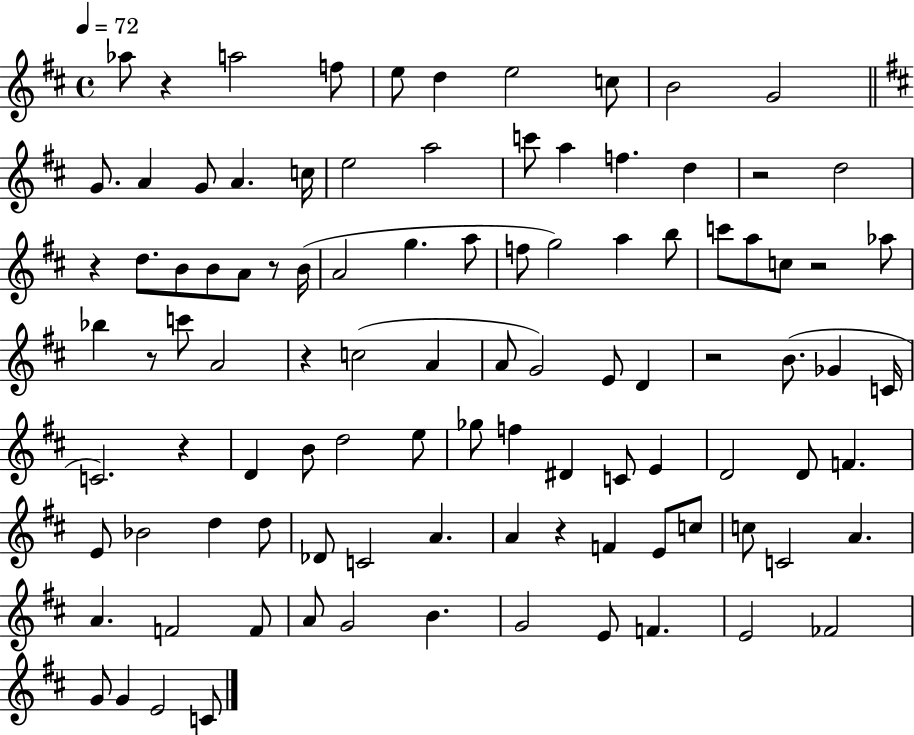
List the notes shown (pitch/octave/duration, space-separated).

Ab5/e R/q A5/h F5/e E5/e D5/q E5/h C5/e B4/h G4/h G4/e. A4/q G4/e A4/q. C5/s E5/h A5/h C6/e A5/q F5/q. D5/q R/h D5/h R/q D5/e. B4/e B4/e A4/e R/e B4/s A4/h G5/q. A5/e F5/e G5/h A5/q B5/e C6/e A5/e C5/e R/h Ab5/e Bb5/q R/e C6/e A4/h R/q C5/h A4/q A4/e G4/h E4/e D4/q R/h B4/e. Gb4/q C4/s C4/h. R/q D4/q B4/e D5/h E5/e Gb5/e F5/q D#4/q C4/e E4/q D4/h D4/e F4/q. E4/e Bb4/h D5/q D5/e Db4/e C4/h A4/q. A4/q R/q F4/q E4/e C5/e C5/e C4/h A4/q. A4/q. F4/h F4/e A4/e G4/h B4/q. G4/h E4/e F4/q. E4/h Fb4/h G4/e G4/q E4/h C4/e